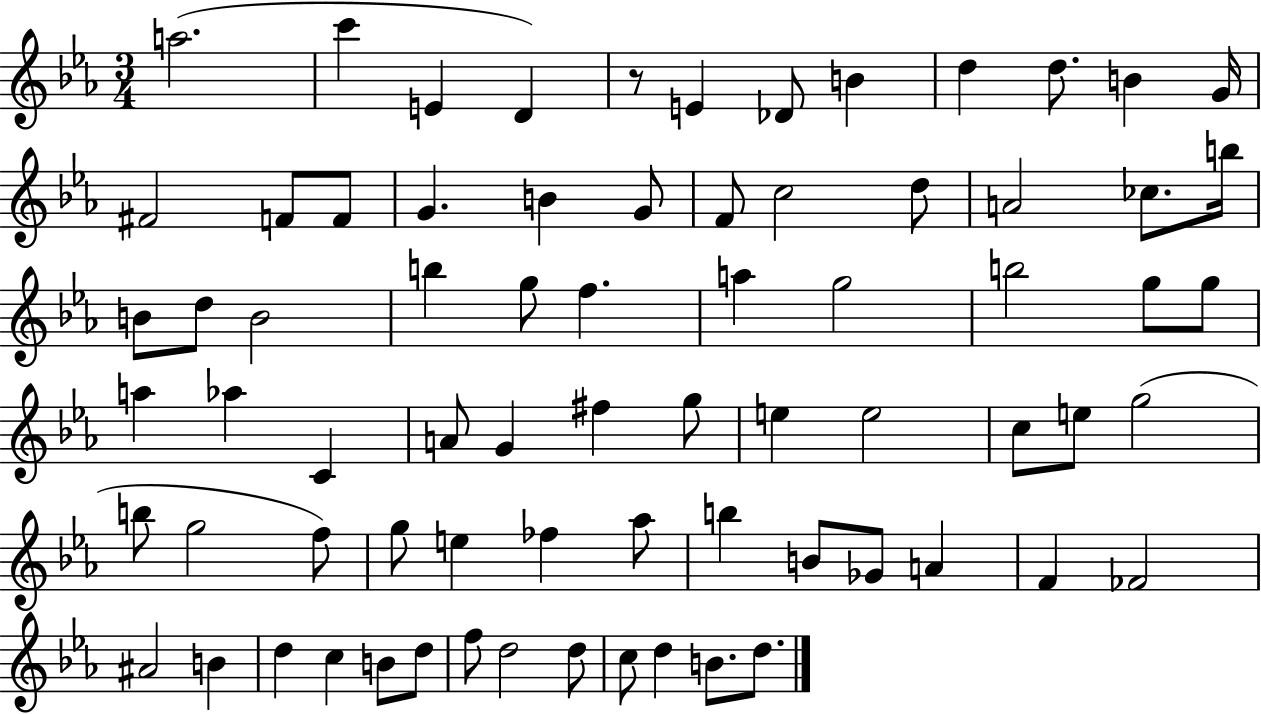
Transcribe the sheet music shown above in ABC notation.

X:1
T:
M:3/4
L:1/8
K:Eb
(=a6 | c'2 =E2 D2) | z =E2 _D =B2 | d2 d3/2 =B2 G/2 |
^F4 =F =F | G3 =B2 G | F c4 d | =A4 _c3/2 =b/2 |
=B d =B4 | =b2 g f3 | =a2 g4 | =b4 g g |
=a2 _a2 C2 | =A G2 ^f2 g | =e2 =e4 | c =e (g4 |
=b g4 f) | g =e2 _f2 a | =b2 =B _G =A2 | F2 _F4 |
^A4 =B2 | d2 c2 =B d | f d4 d | c d2 =B3/2 d3/2 |]